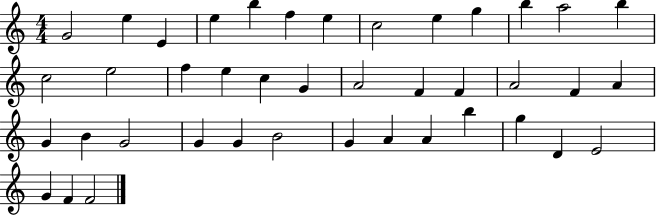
X:1
T:
M:4/4
L:1/8
K:C
G4 e2 E2 | e2 b2 f2 e2 | c4 e2 g2 | b2 a4 b2 |
c4 e4 | f2 e2 c2 G2 | A4 F2 F2 | A4 F2 A2 |
G2 B2 G4 | G2 G2 B4 | G2 A2 A2 b2 | g2 D2 E4 |
G2 F2 F4 |]